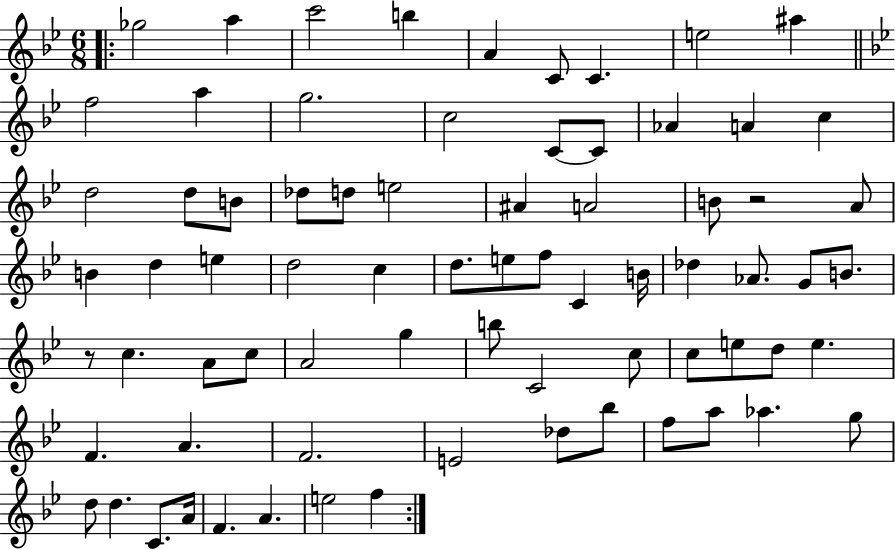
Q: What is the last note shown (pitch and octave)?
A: F5